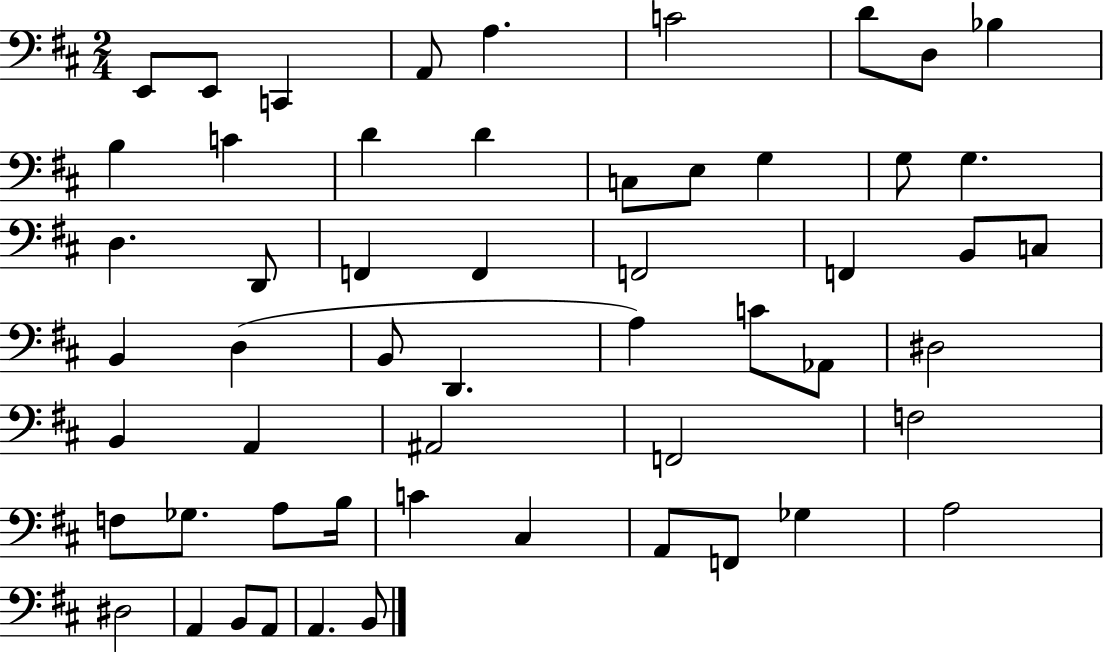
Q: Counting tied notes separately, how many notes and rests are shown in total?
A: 55